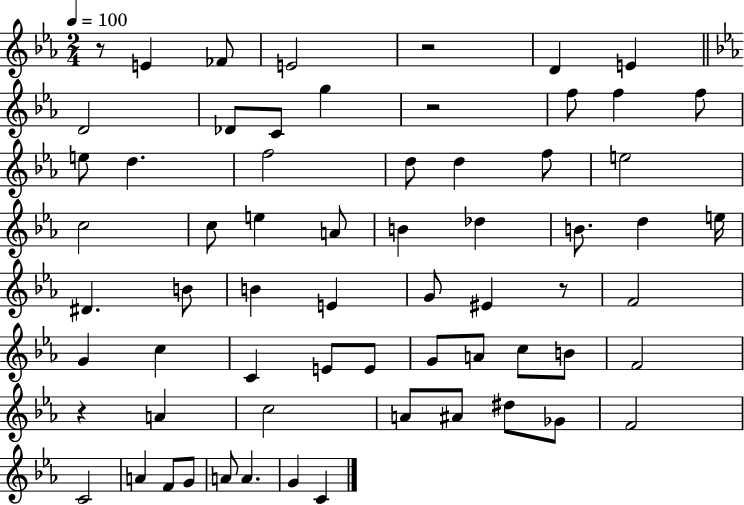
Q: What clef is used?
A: treble